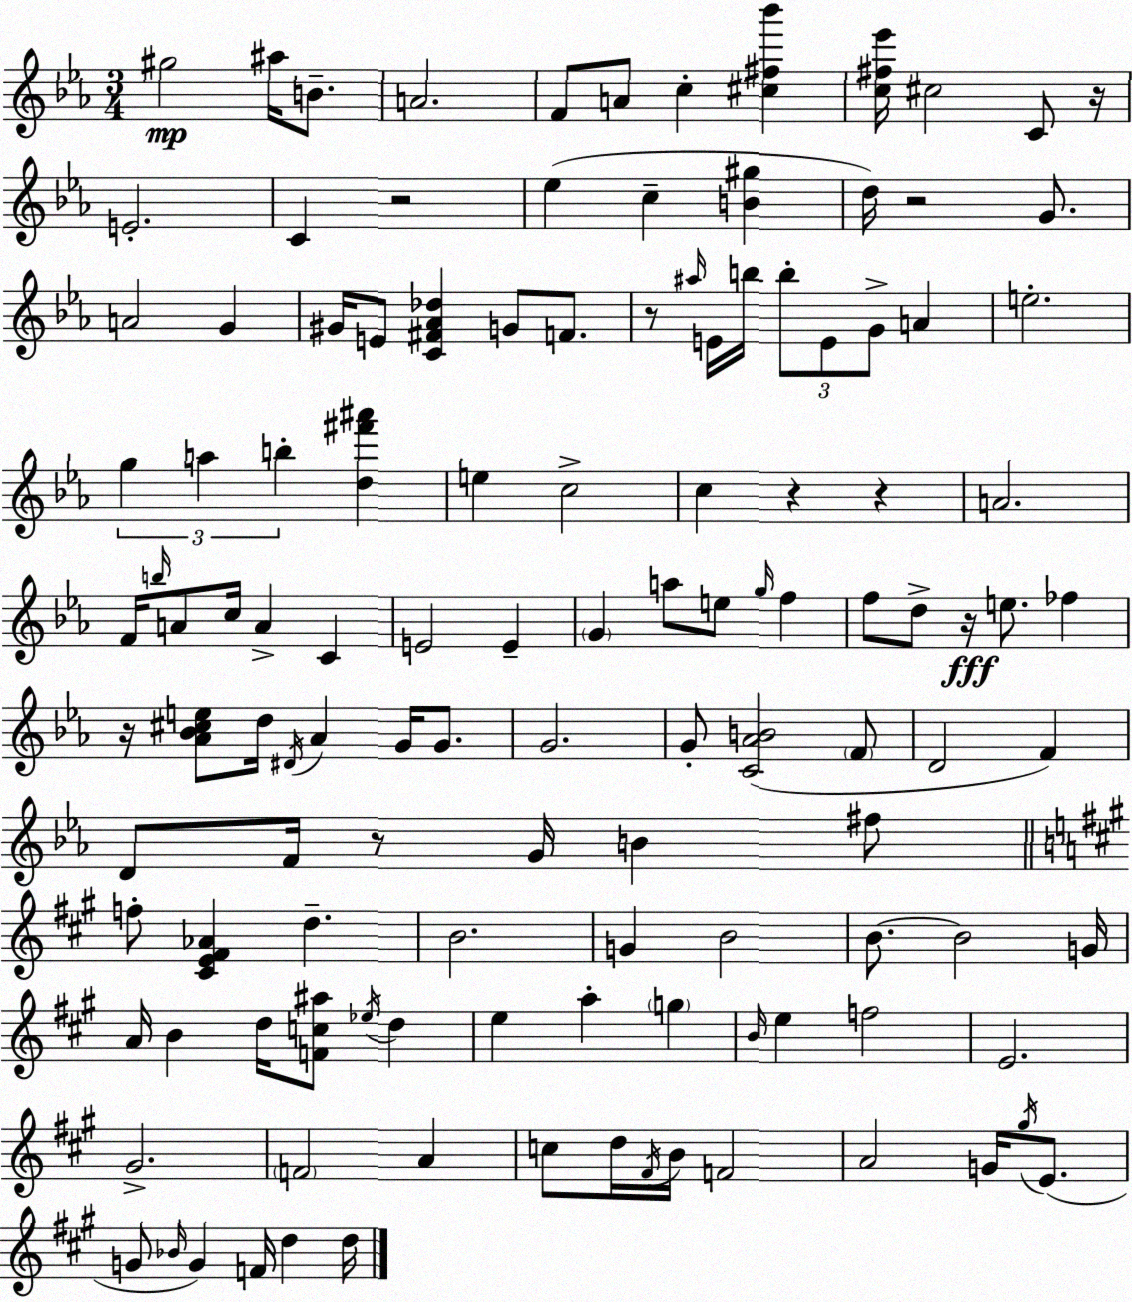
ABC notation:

X:1
T:
M:3/4
L:1/8
K:Cm
!mp!^g4 ^a/2 !tenuto!=B3/2 | =A6 | F =A .c2 [^c^fb']2 | [c^fe']/2 ^c4 =C z/2 |
.=E6 | C2 z4 | (e2 !tenuto!c2 [=B^g]2 | d/2) z4 G3/2 |
=A4 G2 | ^G/2 =E [C^FA_d]2 =G =F3/2 | z {^a/2} =E/2 =b/2 (3.=b =E !accent!G =A2 | .=e6 |
(3g2 =a2 .=b2 [d^f'^a']2 | =e2 !accent!c4 | c2 z2 z2 | =A6 |
F/2 {=b/2} =A c/2 !accent!=A2 C2 | =E4 !tenuto!=E2 | G2 =a =e {g/2} f2 | f !accent!d !fff!z/2 =e3/2 _f2 |
z/2 [AB^c=e] d/2 {/^D/2} A2 G/2 G3/2 | G6 | .G ([CA=B]4 F | D4 F2) |
D F/2 z G/2 =B2 ^f ||
K:A
.=f [CE^F_A]2 !tenuto!d3 | B6 | =G2 B4 | B3/2- B4 =G/2 |
A/2 B2 d/2 [=F=c^a] {/_e/2} d2 | e2 .a2 =g2 | {B/2} e2 =f4 | E6 |
!accent!G6 | =F4 A2 | =c d/2 {/F/2} B/2 =F4 | A4 =G/2 {/^g/2} (E3/2 |
=G {_B/2} =G2) =F/2 d2 d/2 |]